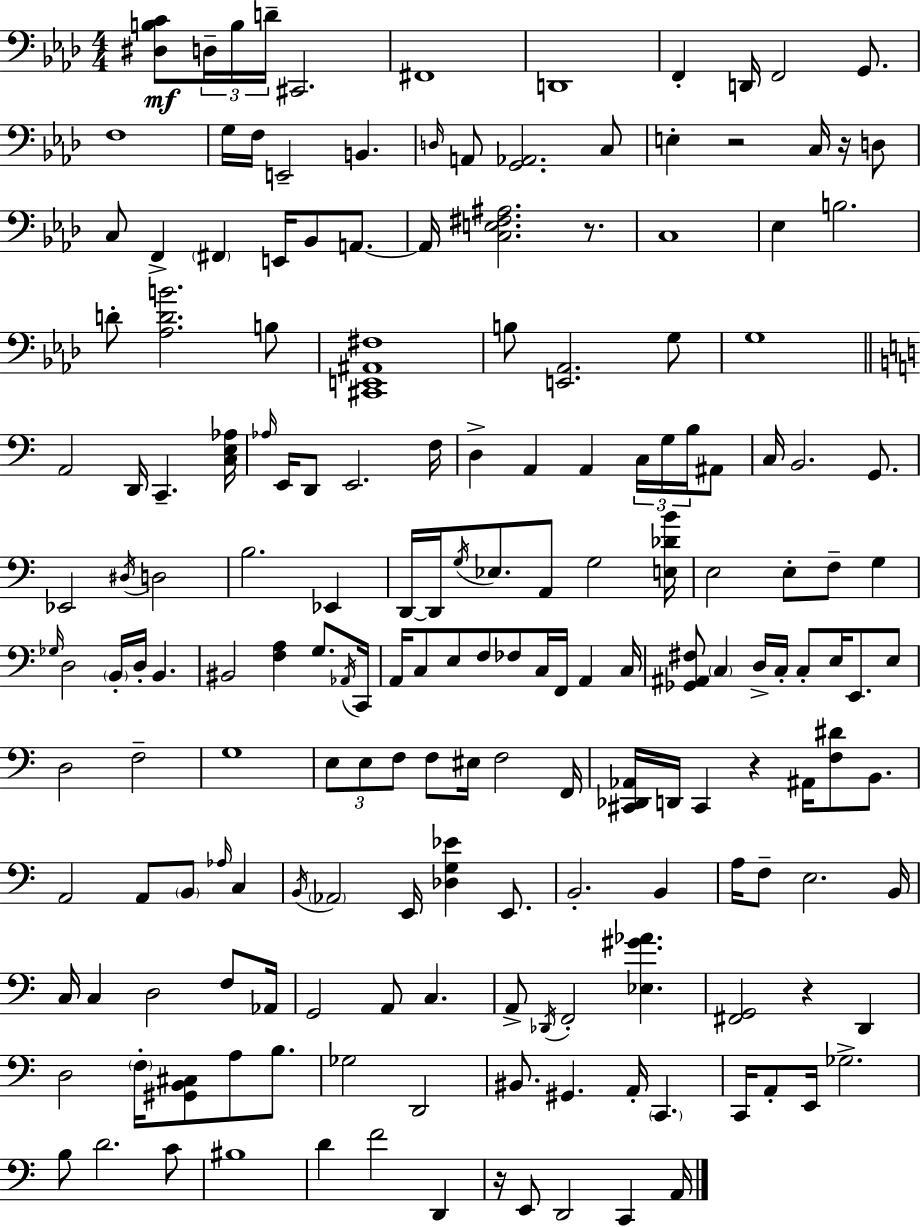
[D#3,B3,C4]/e 3(D3/s B3/s D4/s) C#2/h. F#2/w D2/w F2/q D2/s F2/h G2/e. F3/w G3/s F3/s E2/h B2/q. {D3/s} A2/e [G2,Ab2]/h. C3/e E3/q R/h C3/s R/s D3/e C3/e F2/q F#2/q E2/s Bb2/e A2/e. A2/s [C3,E3,F#3,A#3]/h. R/e. C3/w Eb3/q B3/h. D4/e [Ab3,D4,B4]/h. B3/e [C#2,E2,A#2,F#3]/w B3/e [E2,Ab2]/h. G3/e G3/w A2/h D2/s C2/q. [C3,E3,Ab3]/s {Ab3/s} E2/s D2/e E2/h. F3/s D3/q A2/q A2/q 3(C3/s G3/s B3/s) A#2/e C3/s B2/h. G2/e. Eb2/h {D#3/s} D3/h B3/h. Eb2/q D2/s D2/s {G3/s} Eb3/e. A2/e G3/h [E3,Db4,B4]/s E3/h E3/e F3/e G3/q {Gb3/s} D3/h B2/s D3/s B2/q. B#2/h [F3,A3]/q G3/e. {Ab2/s} C2/s A2/s C3/e E3/e F3/e Fb3/e C3/s F2/s A2/q C3/s [Gb2,A#2,F#3]/e C3/q D3/s C3/s C3/e E3/s E2/e. E3/e D3/h F3/h G3/w 3(E3/e E3/e F3/e) F3/e E#3/s F3/h F2/s [C#2,Db2,Ab2]/s D2/s C#2/q R/q A#2/s [F3,D#4]/e B2/e. A2/h A2/e B2/e {Ab3/s} C3/q {B2/s} Ab2/h E2/s [Db3,G3,Eb4]/q E2/e. B2/h. B2/q A3/s F3/e E3/h. B2/s C3/s C3/q D3/h F3/e Ab2/s G2/h A2/e C3/q. A2/e {Db2/s} F2/h [Eb3,G#4,Ab4]/q. [F#2,G2]/h R/q D2/q D3/h F3/s [G#2,B2,C#3]/e A3/e B3/e. Gb3/h D2/h B#2/e. G#2/q. A2/s C2/q. C2/s A2/e E2/s Gb3/h. B3/e D4/h. C4/e B#3/w D4/q F4/h D2/q R/s E2/e D2/h C2/q A2/s